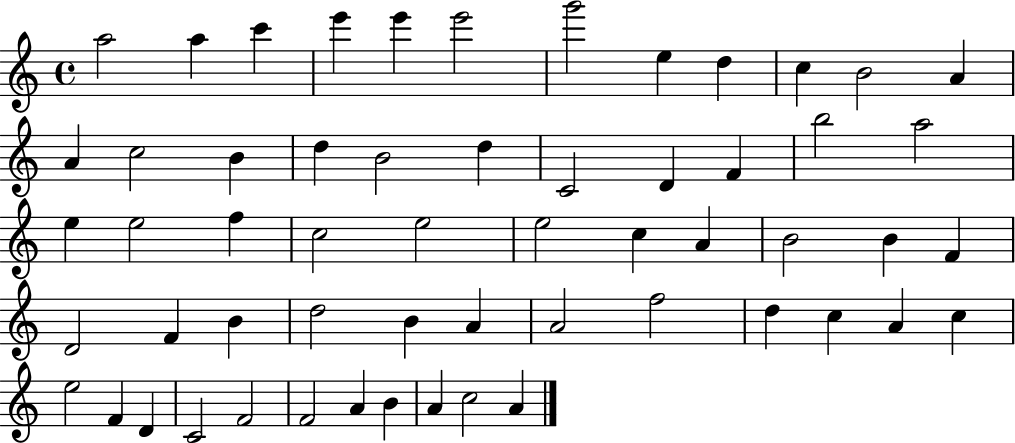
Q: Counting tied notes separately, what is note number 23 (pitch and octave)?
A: A5